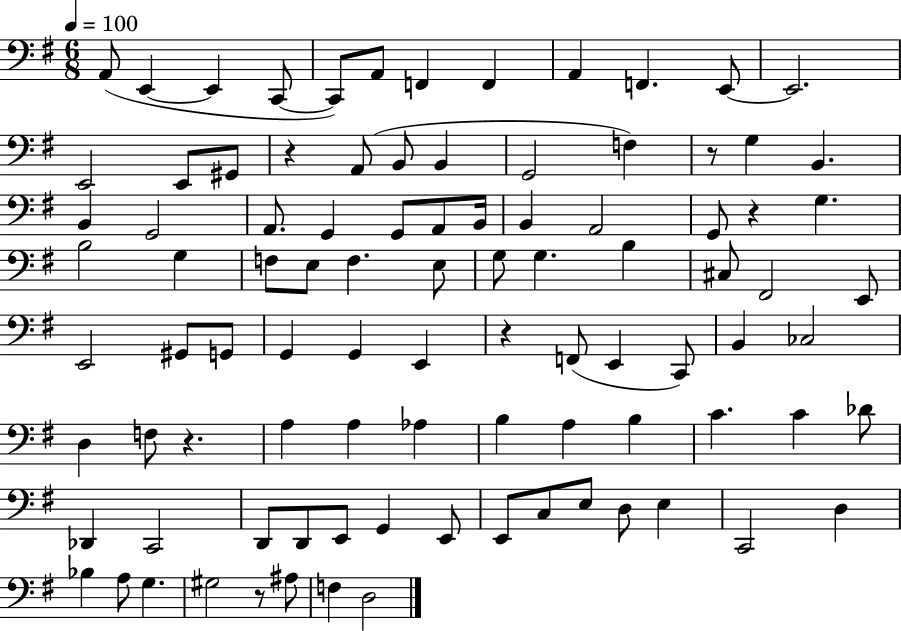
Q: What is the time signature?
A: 6/8